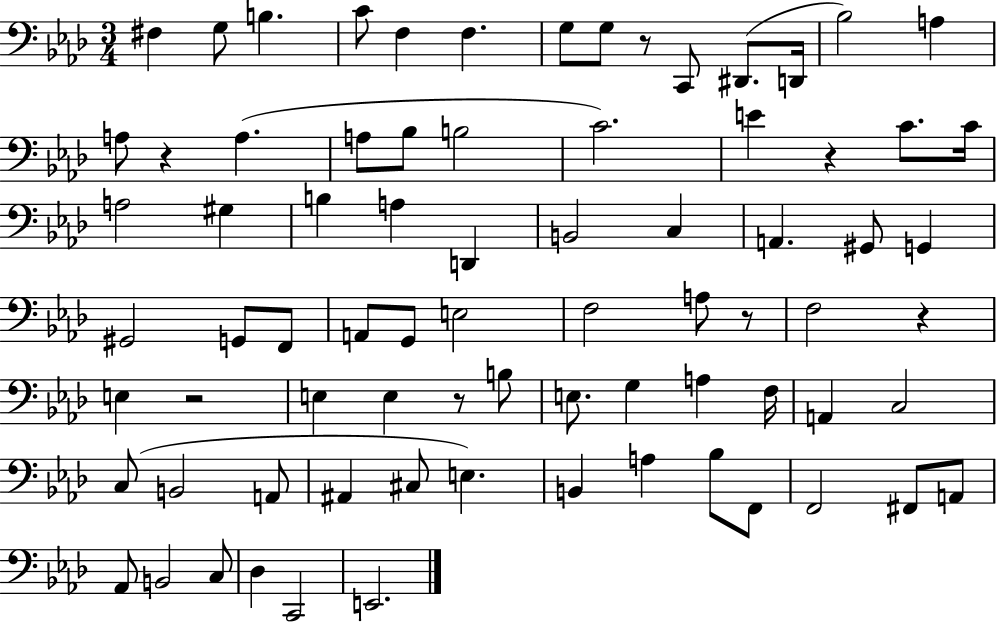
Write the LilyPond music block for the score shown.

{
  \clef bass
  \numericTimeSignature
  \time 3/4
  \key aes \major
  fis4 g8 b4. | c'8 f4 f4. | g8 g8 r8 c,8 dis,8.( d,16 | bes2) a4 | \break a8 r4 a4.( | a8 bes8 b2 | c'2.) | e'4 r4 c'8. c'16 | \break a2 gis4 | b4 a4 d,4 | b,2 c4 | a,4. gis,8 g,4 | \break gis,2 g,8 f,8 | a,8 g,8 e2 | f2 a8 r8 | f2 r4 | \break e4 r2 | e4 e4 r8 b8 | e8. g4 a4 f16 | a,4 c2 | \break c8( b,2 a,8 | ais,4 cis8 e4.) | b,4 a4 bes8 f,8 | f,2 fis,8 a,8 | \break aes,8 b,2 c8 | des4 c,2 | e,2. | \bar "|."
}